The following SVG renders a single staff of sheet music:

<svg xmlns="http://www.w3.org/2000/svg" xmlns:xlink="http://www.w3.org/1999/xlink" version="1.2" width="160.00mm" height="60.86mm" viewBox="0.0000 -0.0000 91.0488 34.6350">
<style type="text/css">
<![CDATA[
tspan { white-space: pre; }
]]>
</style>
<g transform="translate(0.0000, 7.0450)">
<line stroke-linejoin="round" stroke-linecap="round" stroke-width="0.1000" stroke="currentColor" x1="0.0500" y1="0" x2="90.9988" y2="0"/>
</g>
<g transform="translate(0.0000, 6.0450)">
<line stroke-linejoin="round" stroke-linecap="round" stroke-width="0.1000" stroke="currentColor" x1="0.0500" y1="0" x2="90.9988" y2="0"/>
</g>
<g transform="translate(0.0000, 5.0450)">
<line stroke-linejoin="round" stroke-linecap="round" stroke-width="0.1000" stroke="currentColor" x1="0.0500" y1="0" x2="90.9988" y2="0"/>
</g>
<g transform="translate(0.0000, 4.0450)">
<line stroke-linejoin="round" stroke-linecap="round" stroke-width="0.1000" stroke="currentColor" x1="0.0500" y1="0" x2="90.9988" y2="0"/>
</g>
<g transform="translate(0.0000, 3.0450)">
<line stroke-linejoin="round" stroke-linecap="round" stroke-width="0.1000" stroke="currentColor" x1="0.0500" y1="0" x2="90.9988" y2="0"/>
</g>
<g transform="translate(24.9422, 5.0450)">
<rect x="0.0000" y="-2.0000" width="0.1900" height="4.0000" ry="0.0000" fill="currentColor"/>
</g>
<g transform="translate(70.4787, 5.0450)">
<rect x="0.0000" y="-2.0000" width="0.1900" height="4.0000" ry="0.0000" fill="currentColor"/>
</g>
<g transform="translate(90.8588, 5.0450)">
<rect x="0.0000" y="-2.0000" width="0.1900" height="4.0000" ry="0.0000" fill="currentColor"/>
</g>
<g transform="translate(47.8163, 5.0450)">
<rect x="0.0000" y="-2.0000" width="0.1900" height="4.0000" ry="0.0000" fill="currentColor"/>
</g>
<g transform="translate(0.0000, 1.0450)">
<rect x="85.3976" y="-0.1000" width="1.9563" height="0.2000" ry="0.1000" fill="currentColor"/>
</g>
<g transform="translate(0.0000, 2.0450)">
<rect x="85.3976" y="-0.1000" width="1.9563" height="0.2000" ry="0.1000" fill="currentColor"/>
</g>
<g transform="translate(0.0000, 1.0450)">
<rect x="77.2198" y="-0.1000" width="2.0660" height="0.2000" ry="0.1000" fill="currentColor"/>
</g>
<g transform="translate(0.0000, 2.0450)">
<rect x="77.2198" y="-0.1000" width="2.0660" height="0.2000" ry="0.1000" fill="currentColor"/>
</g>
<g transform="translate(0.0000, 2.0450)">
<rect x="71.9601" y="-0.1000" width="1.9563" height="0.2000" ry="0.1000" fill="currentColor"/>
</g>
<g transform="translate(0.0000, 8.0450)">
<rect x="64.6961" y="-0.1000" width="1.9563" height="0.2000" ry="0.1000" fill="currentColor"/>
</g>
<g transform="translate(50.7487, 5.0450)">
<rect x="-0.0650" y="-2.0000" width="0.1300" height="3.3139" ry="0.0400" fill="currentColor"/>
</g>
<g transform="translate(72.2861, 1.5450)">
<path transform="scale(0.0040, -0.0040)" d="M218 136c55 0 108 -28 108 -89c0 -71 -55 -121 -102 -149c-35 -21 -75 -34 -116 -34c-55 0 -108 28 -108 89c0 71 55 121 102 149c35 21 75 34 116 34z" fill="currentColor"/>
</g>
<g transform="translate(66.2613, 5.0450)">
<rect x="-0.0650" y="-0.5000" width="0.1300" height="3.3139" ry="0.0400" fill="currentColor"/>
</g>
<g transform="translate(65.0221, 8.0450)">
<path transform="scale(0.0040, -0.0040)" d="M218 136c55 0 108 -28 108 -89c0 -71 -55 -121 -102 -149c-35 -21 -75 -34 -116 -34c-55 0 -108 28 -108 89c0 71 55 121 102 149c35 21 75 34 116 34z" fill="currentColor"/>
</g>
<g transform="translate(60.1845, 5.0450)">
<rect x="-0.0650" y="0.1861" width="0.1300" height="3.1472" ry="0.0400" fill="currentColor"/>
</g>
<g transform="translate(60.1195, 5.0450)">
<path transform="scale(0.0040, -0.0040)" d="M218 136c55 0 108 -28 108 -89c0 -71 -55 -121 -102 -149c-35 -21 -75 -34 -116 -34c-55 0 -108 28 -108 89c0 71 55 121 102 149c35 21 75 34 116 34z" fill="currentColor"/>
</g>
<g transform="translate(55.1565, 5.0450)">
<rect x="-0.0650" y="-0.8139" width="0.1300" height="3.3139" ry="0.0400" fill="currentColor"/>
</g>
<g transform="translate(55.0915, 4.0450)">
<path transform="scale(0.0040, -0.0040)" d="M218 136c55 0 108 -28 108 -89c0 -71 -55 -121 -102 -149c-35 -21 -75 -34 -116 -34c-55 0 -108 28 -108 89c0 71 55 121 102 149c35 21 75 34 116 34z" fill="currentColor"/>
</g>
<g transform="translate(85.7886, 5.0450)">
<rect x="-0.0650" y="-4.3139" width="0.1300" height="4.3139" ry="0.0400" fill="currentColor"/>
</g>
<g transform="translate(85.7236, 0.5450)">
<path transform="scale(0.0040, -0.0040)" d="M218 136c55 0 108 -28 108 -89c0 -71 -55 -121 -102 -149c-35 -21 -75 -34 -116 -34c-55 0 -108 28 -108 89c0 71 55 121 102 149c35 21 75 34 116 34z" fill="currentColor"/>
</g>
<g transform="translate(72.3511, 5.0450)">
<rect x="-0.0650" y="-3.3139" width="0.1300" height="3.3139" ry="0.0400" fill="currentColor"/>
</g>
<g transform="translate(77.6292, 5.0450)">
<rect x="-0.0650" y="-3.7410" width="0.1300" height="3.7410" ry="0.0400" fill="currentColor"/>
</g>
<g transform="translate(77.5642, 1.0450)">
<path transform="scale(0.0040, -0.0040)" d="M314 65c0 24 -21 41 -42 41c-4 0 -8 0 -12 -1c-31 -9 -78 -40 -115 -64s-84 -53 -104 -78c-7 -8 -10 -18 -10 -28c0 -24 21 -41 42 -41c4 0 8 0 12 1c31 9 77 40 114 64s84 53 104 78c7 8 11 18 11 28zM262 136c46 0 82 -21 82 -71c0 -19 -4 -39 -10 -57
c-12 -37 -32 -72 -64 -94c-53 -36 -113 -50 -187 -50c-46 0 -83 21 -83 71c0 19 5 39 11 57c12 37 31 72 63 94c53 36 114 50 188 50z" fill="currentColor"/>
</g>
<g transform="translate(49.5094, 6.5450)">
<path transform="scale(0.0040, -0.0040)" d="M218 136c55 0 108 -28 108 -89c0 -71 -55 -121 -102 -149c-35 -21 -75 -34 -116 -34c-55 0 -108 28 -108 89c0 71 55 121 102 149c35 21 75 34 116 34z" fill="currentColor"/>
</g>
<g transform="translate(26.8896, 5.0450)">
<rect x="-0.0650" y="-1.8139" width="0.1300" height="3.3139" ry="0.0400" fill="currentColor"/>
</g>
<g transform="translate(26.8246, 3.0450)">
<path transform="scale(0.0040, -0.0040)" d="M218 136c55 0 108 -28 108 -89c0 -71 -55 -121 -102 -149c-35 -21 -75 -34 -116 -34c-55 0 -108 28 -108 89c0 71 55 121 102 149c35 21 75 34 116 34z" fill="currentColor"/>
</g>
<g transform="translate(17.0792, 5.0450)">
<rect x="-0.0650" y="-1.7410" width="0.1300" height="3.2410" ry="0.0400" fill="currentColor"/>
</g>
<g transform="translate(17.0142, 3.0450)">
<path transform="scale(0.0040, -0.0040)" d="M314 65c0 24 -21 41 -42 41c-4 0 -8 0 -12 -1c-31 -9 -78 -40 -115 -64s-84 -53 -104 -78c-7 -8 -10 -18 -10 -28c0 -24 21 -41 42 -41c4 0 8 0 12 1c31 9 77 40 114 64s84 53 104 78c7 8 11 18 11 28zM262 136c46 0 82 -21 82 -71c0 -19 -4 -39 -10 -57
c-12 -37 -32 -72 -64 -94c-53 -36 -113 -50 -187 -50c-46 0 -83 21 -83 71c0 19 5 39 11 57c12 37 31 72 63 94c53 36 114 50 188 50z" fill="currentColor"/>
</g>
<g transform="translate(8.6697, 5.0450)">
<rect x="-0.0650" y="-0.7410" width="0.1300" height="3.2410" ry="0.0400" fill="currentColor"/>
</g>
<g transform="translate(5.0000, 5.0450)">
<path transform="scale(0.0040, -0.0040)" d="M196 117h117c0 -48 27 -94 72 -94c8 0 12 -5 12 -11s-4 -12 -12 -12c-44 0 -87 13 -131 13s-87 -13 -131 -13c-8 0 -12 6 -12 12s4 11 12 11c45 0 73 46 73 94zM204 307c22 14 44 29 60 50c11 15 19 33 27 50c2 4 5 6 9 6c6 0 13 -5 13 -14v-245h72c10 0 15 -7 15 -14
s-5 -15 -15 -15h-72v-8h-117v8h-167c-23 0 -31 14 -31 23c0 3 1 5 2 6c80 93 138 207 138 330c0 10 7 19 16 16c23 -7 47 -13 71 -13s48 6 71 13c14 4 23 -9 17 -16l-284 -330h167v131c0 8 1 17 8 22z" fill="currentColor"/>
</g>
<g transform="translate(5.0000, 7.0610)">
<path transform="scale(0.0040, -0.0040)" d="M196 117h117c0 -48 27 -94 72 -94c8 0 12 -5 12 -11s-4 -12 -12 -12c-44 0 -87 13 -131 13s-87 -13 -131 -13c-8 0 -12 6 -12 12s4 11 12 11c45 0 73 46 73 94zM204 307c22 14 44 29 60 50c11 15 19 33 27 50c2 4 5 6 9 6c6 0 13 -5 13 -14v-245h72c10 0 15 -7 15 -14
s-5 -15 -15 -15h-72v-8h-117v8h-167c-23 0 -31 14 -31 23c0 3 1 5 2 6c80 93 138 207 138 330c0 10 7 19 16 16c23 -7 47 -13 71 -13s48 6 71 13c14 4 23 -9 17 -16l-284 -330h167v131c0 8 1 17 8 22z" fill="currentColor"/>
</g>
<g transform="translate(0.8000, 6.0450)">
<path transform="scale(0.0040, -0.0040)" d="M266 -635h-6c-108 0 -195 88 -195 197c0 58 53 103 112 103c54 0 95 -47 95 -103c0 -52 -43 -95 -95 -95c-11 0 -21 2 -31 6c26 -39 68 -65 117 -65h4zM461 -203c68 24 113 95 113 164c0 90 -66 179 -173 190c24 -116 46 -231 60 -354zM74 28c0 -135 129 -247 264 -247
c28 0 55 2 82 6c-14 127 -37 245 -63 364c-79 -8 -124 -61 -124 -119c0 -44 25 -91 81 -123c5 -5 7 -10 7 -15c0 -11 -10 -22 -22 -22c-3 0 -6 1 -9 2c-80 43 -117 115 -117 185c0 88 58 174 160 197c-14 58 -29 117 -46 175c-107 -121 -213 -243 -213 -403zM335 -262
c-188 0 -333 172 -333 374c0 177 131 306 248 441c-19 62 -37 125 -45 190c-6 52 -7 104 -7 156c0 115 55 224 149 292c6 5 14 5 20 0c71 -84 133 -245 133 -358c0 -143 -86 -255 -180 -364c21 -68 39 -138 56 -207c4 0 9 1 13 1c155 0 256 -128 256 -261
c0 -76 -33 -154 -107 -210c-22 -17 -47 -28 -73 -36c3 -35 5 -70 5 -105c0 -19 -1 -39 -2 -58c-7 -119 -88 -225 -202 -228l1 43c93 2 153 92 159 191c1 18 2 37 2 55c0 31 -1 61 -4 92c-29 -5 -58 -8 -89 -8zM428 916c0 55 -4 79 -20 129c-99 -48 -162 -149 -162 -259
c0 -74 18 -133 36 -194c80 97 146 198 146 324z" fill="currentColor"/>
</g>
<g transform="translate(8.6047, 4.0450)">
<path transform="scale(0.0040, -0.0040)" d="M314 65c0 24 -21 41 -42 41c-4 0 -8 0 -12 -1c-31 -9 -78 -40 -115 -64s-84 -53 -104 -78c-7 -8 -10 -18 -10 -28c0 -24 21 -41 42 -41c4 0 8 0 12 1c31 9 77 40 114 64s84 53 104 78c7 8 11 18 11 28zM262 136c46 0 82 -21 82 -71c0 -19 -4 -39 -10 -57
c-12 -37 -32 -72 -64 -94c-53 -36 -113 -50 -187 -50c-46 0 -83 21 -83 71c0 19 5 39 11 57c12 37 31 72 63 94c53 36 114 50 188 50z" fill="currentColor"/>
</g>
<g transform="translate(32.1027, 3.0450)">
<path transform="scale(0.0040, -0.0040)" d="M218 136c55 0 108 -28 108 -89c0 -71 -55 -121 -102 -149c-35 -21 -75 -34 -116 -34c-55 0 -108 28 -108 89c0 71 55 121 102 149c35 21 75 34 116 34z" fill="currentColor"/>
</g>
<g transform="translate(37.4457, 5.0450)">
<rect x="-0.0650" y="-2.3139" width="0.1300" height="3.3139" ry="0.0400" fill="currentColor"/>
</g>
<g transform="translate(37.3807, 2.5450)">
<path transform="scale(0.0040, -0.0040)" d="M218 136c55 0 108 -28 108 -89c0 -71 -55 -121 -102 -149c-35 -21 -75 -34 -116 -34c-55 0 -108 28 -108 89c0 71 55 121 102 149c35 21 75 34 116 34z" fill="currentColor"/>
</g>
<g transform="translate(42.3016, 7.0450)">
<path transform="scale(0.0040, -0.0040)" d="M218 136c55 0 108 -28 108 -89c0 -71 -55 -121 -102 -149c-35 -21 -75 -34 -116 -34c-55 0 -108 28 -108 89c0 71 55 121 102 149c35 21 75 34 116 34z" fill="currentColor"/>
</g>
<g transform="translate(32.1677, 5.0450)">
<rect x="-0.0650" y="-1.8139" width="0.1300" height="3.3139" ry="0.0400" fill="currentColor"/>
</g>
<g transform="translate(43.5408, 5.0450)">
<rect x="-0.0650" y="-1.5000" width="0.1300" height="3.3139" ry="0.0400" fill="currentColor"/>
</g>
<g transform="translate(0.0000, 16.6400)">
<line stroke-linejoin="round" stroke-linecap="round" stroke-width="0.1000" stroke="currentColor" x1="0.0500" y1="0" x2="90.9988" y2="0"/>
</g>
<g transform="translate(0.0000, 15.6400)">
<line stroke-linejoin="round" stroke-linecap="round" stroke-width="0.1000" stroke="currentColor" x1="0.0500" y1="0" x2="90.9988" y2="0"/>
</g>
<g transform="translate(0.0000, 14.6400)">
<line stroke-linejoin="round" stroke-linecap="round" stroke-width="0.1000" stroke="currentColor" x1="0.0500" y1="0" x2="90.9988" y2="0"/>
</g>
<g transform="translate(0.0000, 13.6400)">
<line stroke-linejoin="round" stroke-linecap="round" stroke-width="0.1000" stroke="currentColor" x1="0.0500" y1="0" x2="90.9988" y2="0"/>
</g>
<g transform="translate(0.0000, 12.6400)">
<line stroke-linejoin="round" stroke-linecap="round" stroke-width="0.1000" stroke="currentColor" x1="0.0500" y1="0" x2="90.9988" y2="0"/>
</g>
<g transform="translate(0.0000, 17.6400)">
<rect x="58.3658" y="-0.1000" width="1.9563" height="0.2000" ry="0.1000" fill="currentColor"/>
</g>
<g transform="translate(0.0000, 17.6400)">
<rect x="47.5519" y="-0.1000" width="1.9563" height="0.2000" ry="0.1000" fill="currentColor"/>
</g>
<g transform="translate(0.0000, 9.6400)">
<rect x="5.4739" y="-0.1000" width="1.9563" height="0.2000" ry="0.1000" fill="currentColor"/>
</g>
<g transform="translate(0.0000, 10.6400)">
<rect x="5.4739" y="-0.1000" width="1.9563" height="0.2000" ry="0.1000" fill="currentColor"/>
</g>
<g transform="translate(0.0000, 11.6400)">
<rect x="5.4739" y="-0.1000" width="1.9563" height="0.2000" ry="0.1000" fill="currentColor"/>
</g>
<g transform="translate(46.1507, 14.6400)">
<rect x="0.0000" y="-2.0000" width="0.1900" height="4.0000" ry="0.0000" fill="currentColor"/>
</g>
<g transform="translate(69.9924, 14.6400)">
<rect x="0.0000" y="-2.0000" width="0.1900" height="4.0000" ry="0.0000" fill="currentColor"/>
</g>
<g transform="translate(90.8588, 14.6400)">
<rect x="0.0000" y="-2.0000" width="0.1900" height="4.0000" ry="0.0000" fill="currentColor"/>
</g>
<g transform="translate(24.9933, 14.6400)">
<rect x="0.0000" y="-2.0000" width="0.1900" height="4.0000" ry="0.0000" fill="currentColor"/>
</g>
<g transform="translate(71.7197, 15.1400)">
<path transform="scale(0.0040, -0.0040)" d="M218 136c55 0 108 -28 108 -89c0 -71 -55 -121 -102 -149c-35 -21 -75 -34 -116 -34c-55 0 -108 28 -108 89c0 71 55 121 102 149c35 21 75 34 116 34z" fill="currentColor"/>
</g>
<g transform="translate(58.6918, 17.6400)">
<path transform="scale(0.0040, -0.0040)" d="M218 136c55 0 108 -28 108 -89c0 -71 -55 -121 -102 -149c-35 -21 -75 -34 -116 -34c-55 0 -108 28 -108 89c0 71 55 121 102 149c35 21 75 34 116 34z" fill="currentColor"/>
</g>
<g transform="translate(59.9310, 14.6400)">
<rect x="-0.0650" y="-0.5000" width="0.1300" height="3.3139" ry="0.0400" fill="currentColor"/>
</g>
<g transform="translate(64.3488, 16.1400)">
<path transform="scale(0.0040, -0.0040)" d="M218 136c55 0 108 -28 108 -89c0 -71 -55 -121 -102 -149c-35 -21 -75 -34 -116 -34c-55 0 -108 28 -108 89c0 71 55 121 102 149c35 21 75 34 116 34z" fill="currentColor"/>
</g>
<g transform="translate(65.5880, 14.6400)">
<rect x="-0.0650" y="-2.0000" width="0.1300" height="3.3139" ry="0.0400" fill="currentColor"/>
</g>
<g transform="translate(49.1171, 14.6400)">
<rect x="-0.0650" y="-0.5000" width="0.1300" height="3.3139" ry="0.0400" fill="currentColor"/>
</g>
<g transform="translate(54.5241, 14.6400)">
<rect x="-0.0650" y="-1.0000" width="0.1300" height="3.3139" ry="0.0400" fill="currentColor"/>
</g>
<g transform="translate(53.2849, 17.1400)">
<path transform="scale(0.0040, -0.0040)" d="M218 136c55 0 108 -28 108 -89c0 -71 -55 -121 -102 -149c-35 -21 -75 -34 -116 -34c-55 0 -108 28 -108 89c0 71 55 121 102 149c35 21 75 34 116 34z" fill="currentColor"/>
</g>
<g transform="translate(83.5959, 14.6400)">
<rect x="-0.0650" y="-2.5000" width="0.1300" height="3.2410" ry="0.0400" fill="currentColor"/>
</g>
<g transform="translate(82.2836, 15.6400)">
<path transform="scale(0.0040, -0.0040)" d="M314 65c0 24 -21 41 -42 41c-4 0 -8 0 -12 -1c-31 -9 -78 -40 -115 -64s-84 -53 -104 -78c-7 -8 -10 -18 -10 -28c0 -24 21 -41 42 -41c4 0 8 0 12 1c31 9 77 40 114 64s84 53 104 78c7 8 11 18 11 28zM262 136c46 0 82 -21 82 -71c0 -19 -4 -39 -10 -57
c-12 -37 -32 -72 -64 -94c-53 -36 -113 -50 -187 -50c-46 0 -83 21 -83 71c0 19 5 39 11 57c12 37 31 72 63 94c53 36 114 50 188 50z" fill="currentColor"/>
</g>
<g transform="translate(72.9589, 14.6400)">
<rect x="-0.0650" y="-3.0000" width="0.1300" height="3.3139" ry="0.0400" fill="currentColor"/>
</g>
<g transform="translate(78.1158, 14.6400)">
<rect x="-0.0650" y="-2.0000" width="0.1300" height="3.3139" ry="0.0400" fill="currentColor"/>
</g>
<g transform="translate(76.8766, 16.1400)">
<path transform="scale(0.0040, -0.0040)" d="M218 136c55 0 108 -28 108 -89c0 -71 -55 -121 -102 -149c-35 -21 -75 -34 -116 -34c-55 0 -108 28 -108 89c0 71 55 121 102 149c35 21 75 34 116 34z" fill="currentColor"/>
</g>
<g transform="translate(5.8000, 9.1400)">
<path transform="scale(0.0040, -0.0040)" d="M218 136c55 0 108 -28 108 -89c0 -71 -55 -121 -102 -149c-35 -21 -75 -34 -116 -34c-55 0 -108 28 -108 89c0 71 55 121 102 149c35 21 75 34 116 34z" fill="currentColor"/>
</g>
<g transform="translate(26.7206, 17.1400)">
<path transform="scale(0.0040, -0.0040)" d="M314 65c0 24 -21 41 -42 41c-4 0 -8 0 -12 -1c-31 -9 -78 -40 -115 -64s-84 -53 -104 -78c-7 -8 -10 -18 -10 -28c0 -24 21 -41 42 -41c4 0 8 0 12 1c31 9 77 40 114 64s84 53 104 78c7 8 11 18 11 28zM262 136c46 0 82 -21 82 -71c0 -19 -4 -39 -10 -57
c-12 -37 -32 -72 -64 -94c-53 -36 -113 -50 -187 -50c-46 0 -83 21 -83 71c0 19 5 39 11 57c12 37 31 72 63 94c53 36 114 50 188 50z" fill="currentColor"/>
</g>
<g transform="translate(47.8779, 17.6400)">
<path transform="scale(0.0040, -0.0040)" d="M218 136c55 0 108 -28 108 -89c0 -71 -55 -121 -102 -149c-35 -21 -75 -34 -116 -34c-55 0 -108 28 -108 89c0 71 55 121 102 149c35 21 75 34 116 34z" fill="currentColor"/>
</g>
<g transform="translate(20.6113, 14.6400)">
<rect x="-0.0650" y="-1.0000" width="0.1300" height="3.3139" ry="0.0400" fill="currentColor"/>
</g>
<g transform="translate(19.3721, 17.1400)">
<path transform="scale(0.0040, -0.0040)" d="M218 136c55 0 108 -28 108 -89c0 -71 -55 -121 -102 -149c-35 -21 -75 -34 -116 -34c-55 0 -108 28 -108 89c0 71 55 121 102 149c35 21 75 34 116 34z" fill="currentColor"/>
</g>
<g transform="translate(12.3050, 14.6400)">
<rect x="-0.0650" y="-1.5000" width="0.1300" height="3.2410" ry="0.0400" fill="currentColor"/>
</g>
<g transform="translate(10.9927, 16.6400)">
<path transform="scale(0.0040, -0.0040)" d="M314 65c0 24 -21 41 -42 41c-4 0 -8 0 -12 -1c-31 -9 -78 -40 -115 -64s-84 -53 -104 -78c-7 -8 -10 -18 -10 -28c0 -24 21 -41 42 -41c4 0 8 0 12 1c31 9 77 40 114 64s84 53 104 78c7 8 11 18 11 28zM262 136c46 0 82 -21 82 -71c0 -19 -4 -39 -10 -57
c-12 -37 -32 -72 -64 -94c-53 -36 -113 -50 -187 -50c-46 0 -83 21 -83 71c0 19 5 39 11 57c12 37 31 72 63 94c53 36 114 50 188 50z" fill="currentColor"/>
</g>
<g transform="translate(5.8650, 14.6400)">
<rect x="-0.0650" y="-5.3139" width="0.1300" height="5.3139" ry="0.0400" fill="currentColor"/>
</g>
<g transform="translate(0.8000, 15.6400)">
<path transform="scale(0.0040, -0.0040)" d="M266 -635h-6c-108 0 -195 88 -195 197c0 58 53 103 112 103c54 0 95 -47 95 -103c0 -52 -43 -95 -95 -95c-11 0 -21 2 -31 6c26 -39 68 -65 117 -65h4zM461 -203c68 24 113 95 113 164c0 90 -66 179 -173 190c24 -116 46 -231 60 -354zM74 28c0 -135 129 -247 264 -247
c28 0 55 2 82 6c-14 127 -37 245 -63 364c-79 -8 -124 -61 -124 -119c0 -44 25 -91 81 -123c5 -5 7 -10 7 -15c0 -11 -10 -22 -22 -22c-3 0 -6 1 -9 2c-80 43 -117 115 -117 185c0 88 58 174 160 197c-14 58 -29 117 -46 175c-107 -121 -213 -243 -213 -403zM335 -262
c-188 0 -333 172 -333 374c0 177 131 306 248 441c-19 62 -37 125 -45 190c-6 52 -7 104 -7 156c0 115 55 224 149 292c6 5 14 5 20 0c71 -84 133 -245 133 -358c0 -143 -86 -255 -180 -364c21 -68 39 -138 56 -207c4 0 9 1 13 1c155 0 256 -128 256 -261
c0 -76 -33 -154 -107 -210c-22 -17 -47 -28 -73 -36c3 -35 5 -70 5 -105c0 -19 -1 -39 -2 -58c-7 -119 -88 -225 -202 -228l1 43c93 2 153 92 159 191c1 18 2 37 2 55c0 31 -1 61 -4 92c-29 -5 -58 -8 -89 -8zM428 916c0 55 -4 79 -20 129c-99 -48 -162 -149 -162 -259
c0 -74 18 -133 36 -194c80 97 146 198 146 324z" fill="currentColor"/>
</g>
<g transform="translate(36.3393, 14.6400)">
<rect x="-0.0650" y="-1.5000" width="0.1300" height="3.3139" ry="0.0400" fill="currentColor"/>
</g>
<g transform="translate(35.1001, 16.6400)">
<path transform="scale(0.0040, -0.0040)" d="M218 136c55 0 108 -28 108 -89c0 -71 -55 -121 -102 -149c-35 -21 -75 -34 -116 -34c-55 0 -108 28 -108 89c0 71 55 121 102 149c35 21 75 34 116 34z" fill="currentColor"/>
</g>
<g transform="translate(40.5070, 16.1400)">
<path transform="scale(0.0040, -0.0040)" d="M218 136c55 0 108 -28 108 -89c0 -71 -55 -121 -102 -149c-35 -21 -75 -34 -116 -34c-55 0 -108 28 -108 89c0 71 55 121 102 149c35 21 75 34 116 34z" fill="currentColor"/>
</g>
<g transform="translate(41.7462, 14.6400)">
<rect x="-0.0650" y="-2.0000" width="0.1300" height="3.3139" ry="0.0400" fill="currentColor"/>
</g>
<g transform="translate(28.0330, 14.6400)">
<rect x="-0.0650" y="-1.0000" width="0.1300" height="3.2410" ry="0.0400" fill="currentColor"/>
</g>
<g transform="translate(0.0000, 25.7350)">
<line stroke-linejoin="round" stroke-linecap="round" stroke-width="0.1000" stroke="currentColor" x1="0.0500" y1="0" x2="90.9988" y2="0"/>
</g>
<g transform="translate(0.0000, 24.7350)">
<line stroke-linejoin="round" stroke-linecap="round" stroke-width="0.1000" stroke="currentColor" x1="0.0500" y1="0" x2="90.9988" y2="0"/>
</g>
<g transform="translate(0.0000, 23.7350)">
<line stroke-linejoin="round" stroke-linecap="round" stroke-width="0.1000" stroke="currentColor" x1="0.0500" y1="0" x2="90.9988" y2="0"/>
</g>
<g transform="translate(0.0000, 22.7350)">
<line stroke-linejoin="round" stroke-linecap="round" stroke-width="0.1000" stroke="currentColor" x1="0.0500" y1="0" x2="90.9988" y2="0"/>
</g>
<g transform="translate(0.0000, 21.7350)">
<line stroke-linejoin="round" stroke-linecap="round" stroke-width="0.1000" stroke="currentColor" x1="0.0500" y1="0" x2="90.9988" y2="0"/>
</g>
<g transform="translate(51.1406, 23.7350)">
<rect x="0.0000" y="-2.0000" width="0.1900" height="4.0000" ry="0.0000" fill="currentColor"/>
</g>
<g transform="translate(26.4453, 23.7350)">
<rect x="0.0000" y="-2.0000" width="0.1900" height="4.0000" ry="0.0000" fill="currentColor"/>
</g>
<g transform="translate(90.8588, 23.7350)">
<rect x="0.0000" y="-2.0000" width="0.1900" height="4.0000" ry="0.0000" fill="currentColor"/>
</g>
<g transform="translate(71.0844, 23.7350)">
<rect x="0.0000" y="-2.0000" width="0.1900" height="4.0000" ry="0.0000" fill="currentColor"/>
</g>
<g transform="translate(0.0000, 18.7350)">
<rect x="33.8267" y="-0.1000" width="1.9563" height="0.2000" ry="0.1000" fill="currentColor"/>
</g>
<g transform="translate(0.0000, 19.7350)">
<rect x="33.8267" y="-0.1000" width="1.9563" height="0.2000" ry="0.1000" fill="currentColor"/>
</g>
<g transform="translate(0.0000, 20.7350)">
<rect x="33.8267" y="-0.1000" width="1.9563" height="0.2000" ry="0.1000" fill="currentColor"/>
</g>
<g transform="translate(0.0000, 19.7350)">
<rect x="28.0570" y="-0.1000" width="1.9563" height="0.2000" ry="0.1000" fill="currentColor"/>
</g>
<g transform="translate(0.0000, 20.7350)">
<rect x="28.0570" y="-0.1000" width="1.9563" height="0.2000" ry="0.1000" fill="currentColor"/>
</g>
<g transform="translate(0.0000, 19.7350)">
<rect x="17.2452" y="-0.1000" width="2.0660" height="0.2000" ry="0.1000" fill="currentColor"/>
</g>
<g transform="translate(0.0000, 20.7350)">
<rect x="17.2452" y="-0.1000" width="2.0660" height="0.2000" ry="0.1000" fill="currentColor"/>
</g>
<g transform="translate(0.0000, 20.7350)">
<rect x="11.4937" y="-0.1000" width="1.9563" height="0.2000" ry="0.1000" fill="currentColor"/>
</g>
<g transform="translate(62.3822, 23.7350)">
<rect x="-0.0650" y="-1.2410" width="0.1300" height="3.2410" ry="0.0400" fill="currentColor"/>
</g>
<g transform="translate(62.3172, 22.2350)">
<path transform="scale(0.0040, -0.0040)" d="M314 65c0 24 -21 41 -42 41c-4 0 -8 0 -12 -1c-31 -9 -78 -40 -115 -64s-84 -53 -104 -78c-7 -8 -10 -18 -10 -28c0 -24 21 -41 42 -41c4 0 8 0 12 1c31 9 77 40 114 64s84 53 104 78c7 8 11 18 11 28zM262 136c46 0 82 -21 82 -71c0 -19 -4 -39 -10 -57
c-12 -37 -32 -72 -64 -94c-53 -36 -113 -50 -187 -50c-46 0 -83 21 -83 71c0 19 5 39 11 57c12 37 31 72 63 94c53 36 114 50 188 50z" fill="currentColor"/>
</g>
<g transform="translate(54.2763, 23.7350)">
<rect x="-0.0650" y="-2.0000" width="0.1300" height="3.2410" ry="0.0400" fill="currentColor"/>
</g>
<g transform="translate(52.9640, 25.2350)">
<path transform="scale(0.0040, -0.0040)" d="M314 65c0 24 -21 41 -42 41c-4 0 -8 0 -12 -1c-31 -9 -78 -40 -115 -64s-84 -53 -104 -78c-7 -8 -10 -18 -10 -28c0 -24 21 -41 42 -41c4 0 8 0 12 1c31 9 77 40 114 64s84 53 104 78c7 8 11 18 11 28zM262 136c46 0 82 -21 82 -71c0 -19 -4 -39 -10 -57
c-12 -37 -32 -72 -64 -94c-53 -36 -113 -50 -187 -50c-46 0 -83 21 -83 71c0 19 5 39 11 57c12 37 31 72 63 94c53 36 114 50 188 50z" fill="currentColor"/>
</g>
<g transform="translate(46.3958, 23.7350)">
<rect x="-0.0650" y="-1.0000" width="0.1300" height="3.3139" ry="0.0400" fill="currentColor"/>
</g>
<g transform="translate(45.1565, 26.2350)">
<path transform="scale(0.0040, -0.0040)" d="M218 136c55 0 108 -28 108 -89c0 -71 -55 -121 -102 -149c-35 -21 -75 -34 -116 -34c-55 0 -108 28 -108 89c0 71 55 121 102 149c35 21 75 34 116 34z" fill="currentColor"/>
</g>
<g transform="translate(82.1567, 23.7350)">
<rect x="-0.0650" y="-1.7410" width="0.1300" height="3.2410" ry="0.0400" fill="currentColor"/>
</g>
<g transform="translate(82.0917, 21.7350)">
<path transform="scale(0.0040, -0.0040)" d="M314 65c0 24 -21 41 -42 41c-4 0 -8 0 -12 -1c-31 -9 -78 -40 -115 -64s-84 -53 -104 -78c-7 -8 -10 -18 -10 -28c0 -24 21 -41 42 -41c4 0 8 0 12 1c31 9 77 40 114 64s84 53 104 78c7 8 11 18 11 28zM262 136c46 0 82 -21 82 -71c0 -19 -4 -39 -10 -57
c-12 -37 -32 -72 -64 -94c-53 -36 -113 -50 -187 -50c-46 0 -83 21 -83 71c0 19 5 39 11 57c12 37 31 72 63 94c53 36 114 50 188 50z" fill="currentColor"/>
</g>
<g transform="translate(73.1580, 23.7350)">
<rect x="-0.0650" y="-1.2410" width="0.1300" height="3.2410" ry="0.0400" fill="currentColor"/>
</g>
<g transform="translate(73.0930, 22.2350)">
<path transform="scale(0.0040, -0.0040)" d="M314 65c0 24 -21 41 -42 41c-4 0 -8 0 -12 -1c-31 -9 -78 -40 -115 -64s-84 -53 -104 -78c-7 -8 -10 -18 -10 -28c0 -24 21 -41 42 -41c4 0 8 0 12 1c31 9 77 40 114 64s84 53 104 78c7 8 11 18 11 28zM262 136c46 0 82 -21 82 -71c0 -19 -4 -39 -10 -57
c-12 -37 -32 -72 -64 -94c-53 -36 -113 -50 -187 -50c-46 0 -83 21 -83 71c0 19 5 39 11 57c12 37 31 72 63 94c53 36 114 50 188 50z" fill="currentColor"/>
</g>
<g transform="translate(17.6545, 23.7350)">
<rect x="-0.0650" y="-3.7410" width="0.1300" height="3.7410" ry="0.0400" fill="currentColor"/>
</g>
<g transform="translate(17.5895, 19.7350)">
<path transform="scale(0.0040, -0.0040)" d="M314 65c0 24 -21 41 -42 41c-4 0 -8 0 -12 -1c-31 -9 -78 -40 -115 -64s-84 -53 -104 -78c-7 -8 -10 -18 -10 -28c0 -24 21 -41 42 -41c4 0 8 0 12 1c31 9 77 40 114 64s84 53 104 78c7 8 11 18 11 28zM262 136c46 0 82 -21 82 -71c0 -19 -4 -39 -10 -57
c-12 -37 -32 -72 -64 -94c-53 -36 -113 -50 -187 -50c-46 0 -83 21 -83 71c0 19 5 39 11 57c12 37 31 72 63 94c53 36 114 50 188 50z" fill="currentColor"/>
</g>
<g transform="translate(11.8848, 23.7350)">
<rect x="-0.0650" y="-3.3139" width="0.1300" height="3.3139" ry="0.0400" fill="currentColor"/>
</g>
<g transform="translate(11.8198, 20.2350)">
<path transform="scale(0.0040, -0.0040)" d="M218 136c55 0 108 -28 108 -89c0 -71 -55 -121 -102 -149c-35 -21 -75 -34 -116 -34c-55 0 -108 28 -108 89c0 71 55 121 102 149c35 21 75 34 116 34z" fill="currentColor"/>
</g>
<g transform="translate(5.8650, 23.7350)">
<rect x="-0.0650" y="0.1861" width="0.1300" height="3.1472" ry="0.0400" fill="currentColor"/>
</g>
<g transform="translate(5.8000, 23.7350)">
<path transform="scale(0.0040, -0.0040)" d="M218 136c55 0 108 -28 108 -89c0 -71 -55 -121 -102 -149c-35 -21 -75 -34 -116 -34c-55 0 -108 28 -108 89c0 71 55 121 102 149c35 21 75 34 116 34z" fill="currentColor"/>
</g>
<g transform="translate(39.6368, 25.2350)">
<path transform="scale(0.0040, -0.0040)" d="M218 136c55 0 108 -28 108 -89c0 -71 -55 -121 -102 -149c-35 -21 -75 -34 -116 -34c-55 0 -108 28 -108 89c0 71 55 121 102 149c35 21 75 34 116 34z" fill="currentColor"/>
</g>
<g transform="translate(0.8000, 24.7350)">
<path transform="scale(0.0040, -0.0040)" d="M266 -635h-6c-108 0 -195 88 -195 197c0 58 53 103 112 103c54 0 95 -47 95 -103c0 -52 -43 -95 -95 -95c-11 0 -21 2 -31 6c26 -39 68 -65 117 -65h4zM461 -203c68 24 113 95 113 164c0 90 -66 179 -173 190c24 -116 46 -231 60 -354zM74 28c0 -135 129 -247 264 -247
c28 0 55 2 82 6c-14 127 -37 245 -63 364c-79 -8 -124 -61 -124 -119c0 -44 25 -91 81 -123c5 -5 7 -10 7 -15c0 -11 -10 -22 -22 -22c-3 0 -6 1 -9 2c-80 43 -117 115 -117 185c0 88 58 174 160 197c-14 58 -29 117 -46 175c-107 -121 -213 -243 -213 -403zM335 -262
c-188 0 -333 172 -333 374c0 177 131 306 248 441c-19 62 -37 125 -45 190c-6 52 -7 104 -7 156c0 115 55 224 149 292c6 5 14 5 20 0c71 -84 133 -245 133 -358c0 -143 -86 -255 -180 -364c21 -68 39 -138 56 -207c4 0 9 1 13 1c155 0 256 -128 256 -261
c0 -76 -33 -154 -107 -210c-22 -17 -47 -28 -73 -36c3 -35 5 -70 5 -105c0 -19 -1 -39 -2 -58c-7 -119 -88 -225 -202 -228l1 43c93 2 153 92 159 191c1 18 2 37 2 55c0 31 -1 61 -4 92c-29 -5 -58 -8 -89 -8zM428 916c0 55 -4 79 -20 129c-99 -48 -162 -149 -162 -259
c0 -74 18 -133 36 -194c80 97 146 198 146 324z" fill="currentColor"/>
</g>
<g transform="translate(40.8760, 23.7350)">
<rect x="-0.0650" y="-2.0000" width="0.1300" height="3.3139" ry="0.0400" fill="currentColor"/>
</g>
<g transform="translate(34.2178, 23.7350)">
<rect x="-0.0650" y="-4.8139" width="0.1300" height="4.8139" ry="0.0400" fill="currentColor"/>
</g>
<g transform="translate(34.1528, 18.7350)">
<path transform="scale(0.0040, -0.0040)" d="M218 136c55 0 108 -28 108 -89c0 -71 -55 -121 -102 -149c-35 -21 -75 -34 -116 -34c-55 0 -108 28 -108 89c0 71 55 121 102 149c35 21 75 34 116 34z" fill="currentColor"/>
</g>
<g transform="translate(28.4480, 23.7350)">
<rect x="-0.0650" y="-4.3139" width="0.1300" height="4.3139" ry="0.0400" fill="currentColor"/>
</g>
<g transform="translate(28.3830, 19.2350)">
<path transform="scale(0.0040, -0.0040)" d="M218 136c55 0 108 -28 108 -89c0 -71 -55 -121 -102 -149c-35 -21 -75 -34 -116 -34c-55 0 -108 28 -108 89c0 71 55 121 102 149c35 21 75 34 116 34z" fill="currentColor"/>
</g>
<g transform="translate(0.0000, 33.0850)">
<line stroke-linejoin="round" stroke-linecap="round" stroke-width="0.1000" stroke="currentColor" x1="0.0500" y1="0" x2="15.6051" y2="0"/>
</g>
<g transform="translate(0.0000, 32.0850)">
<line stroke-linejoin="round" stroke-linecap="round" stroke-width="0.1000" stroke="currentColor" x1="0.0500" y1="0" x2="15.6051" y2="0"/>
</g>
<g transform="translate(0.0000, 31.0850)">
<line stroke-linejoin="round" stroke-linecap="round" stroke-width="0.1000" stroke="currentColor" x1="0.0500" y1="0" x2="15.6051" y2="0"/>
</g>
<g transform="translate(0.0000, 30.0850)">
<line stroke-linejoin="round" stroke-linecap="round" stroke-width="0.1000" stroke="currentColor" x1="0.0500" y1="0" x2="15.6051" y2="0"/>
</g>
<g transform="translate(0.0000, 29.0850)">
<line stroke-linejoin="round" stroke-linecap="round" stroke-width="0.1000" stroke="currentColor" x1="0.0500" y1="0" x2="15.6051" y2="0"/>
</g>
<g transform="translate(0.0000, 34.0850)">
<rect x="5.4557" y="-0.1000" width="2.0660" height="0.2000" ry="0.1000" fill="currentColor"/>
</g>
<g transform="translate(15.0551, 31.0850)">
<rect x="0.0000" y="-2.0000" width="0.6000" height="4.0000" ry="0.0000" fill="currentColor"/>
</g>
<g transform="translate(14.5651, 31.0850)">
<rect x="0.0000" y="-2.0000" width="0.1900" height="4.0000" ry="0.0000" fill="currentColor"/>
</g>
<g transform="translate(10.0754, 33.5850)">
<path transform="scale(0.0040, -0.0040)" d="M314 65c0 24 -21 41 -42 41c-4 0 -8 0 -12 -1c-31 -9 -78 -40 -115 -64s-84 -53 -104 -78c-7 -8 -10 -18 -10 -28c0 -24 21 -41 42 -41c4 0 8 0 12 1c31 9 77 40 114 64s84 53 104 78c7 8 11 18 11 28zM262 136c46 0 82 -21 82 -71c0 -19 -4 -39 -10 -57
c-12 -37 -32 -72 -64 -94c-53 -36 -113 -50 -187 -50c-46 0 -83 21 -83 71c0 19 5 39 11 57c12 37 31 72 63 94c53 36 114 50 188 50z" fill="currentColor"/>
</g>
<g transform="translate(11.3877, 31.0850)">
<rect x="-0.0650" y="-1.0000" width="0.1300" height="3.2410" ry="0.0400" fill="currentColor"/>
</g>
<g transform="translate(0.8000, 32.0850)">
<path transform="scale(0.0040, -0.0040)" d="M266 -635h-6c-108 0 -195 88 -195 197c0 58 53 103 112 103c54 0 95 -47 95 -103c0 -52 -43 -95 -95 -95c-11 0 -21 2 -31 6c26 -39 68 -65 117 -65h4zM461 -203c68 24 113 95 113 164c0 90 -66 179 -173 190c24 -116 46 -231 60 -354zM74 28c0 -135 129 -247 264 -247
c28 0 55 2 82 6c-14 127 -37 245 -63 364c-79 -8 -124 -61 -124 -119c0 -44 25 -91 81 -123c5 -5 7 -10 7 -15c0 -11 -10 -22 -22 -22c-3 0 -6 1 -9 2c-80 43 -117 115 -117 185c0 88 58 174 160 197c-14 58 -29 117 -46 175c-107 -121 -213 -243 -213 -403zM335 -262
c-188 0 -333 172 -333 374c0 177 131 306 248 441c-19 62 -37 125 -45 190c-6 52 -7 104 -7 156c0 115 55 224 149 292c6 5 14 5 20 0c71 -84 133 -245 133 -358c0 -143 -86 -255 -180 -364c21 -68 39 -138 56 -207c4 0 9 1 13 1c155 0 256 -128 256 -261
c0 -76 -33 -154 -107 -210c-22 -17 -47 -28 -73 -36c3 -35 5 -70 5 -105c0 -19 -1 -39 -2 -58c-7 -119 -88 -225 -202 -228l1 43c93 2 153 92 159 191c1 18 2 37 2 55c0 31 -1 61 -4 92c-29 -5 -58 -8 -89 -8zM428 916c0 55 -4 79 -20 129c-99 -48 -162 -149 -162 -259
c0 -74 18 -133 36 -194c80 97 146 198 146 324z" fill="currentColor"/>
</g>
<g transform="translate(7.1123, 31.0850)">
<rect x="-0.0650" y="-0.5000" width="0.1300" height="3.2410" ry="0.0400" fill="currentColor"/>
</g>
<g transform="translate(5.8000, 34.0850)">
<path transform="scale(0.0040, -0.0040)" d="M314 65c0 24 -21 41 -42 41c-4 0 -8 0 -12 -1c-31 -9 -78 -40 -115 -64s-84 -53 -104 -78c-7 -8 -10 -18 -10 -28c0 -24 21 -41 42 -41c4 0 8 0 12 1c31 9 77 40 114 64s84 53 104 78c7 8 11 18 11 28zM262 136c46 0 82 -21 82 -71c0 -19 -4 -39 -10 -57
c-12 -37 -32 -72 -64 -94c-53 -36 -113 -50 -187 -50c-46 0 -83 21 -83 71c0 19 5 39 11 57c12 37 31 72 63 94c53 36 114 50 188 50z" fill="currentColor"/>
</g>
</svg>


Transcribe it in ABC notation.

X:1
T:
M:4/4
L:1/8
K:C
d4 f4 | f2 f2 g2 E2 | F2 d2 B2 C2 | b2 c'4 d'2 |
f'2 E4 D2 | D4 E2 F2 | C2 D2 C2 F2 | A2 F2 G4 |
B2 b2 c'4 | d'2 e'2 F2 D2 | F4 e4 | e4 f4 |
C4 D4 |]